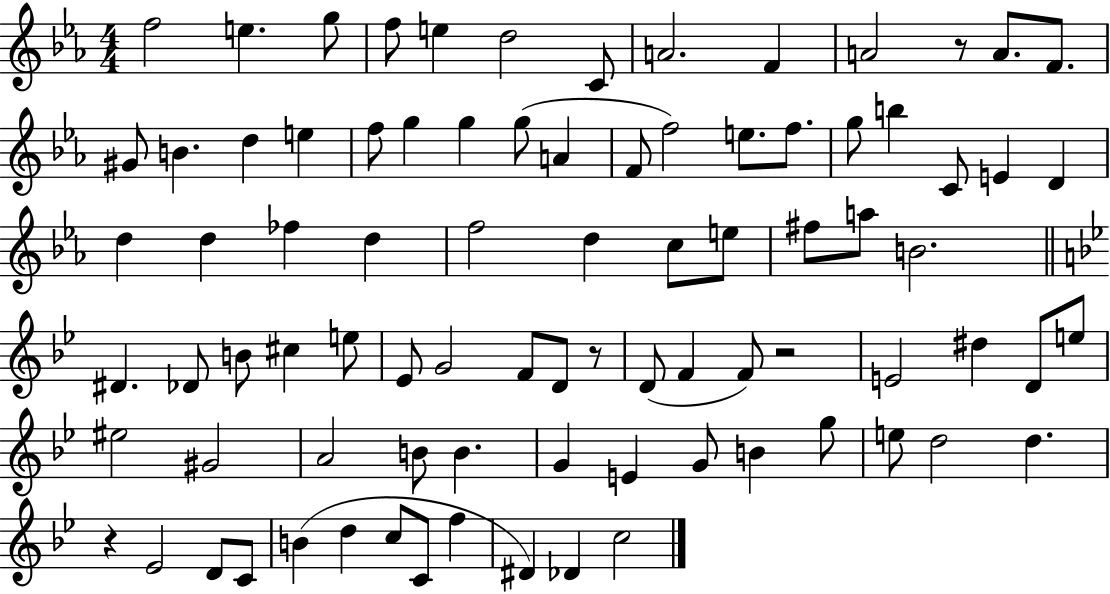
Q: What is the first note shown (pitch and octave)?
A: F5